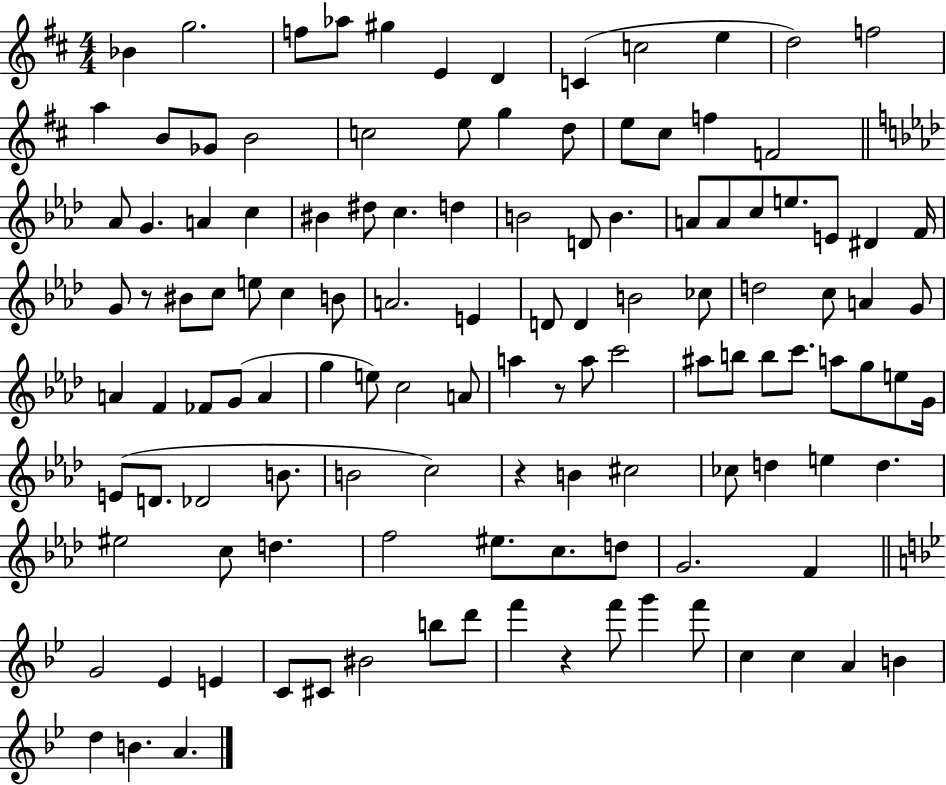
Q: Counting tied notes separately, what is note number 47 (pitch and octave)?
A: C5